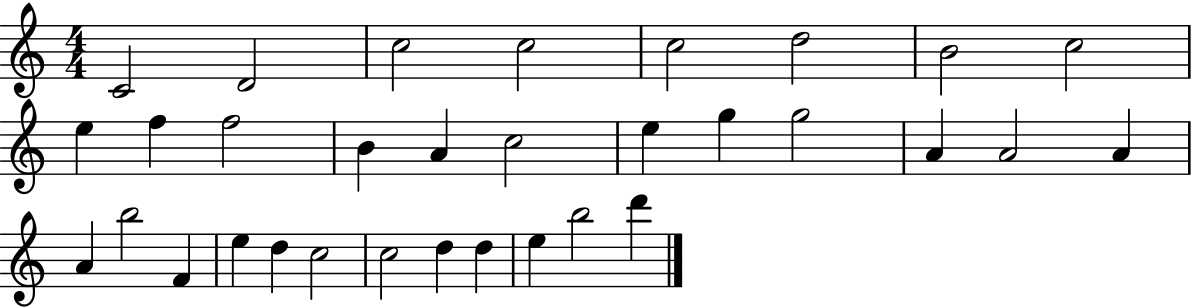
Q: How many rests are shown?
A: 0